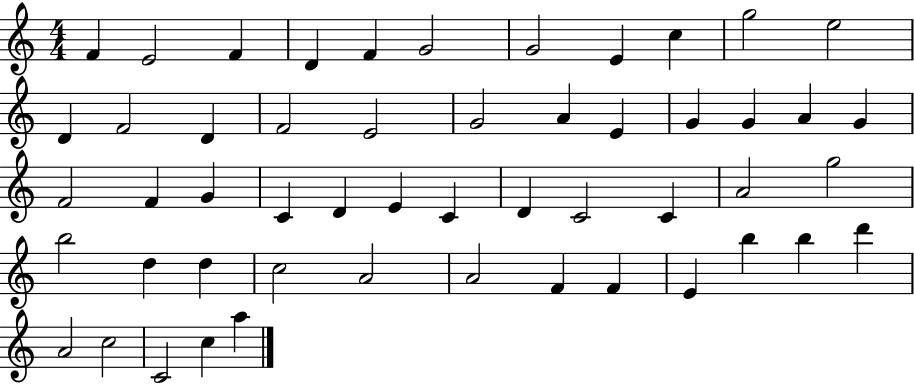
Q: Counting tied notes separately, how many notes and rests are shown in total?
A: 52